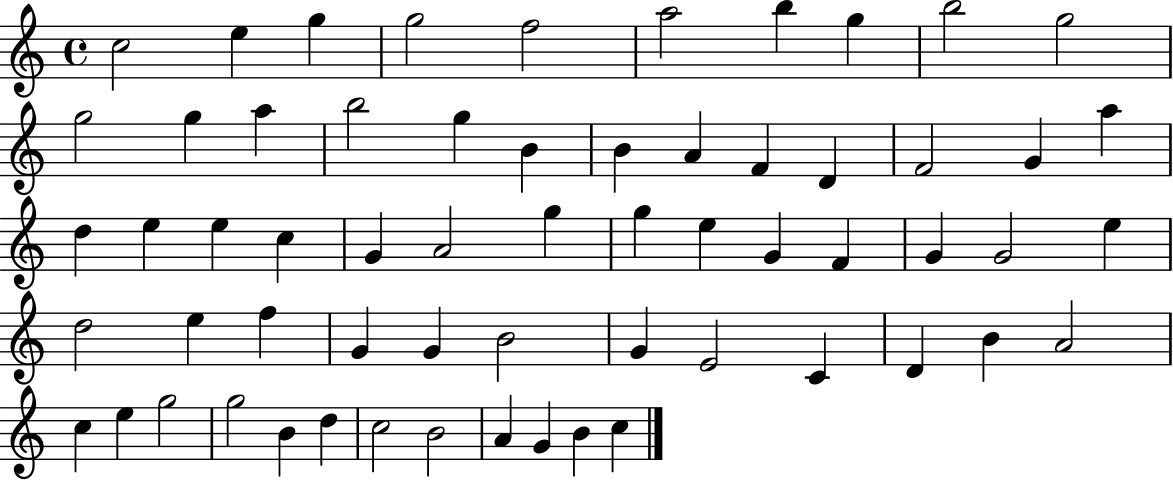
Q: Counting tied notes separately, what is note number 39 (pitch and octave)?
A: E5